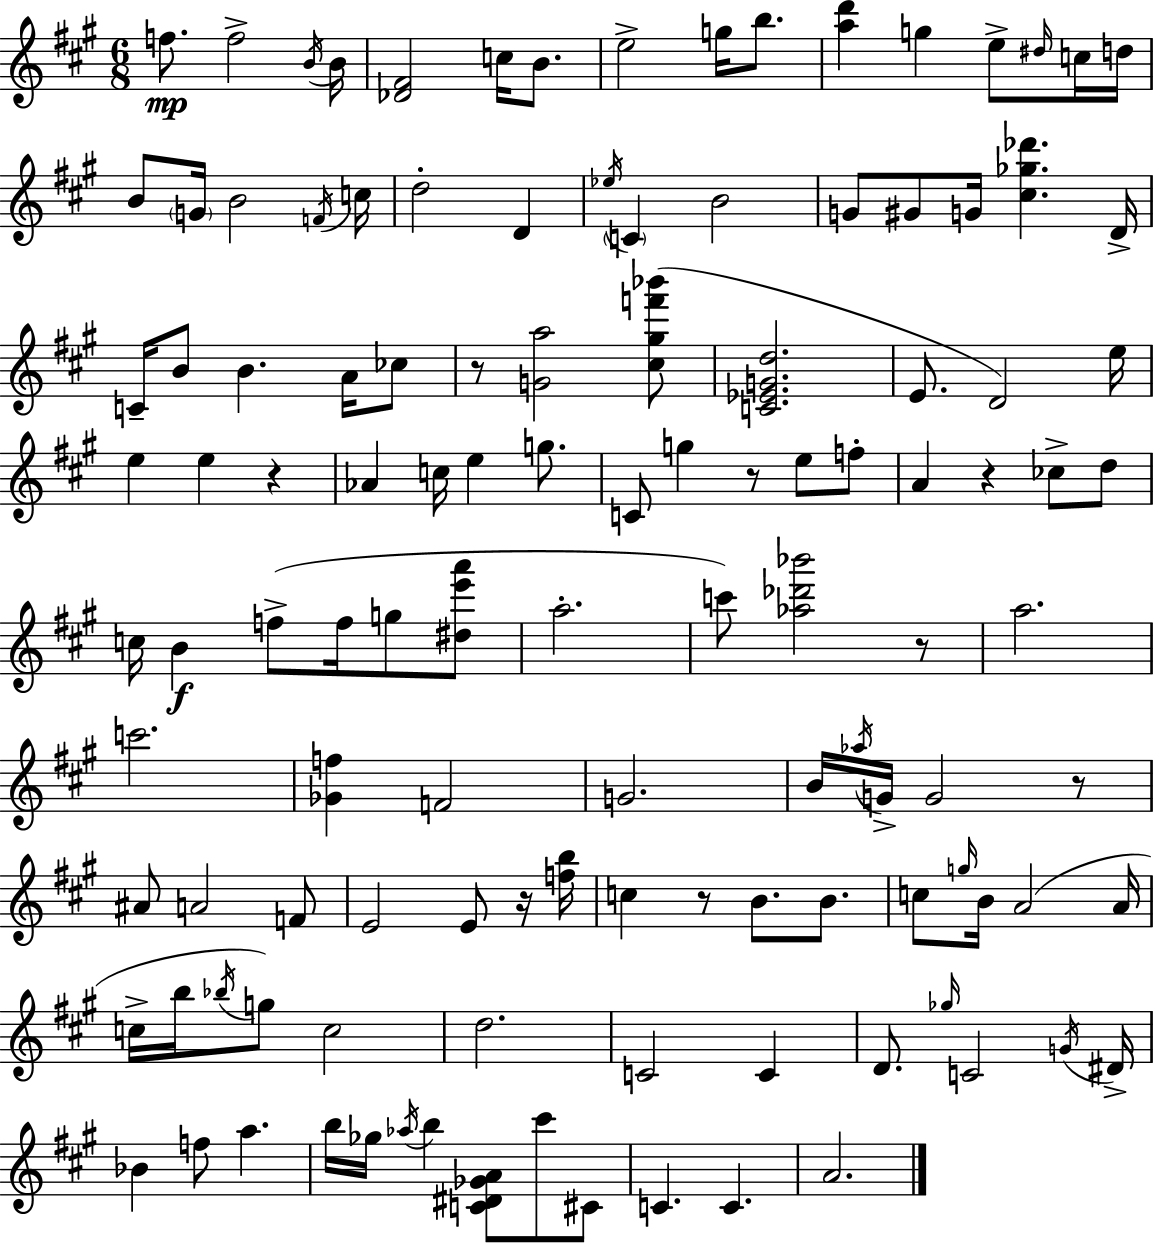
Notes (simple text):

F5/e. F5/h {B4/s} B4/s [Db4,F#4]/h C5/s B4/e. E5/h G5/s B5/e. [A5,D6]/q G5/q E5/e {D#5/s} C5/s D5/s B4/e G4/s B4/h {F4/s} C5/s D5/h D4/q {Eb5/s} C4/q B4/h G4/e G#4/e G4/s [C#5,Gb5,Db6]/q. D4/s C4/s B4/e B4/q. A4/s Cb5/e R/e [G4,A5]/h [C#5,G#5,F6,Bb6]/e [C4,Eb4,G4,D5]/h. E4/e. D4/h E5/s E5/q E5/q R/q Ab4/q C5/s E5/q G5/e. C4/e G5/q R/e E5/e F5/e A4/q R/q Cb5/e D5/e C5/s B4/q F5/e F5/s G5/e [D#5,E6,A6]/e A5/h. C6/e [Ab5,Db6,Bb6]/h R/e A5/h. C6/h. [Gb4,F5]/q F4/h G4/h. B4/s {Ab5/s} G4/s G4/h R/e A#4/e A4/h F4/e E4/h E4/e R/s [F5,B5]/s C5/q R/e B4/e. B4/e. C5/e {G5/s} B4/s A4/h A4/s C5/s B5/s {Bb5/s} G5/e C5/h D5/h. C4/h C4/q D4/e. {Gb5/s} C4/h {G4/s} D#4/s Bb4/q F5/e A5/q. B5/s Gb5/s {Ab5/s} B5/q [C4,D#4,Gb4,A4]/e C#6/e C#4/e C4/q. C4/q. A4/h.